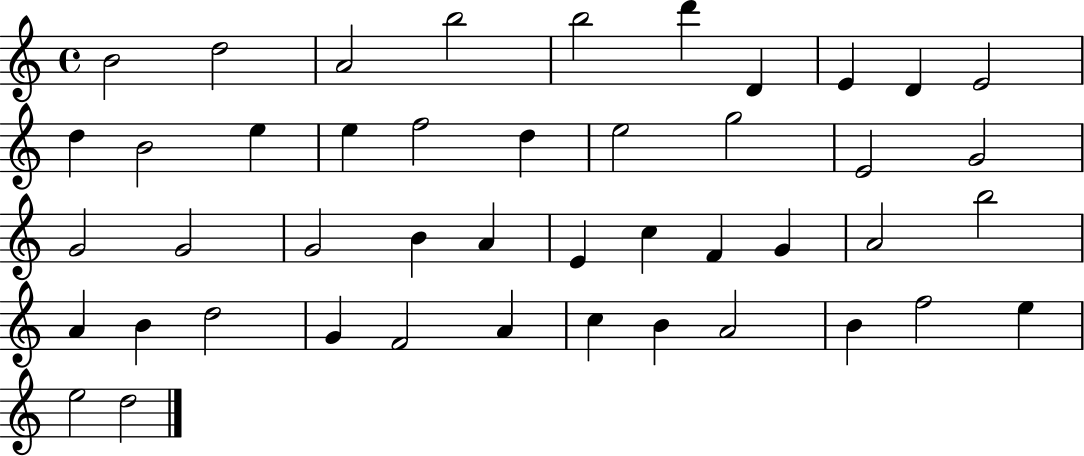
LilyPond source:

{
  \clef treble
  \time 4/4
  \defaultTimeSignature
  \key c \major
  b'2 d''2 | a'2 b''2 | b''2 d'''4 d'4 | e'4 d'4 e'2 | \break d''4 b'2 e''4 | e''4 f''2 d''4 | e''2 g''2 | e'2 g'2 | \break g'2 g'2 | g'2 b'4 a'4 | e'4 c''4 f'4 g'4 | a'2 b''2 | \break a'4 b'4 d''2 | g'4 f'2 a'4 | c''4 b'4 a'2 | b'4 f''2 e''4 | \break e''2 d''2 | \bar "|."
}